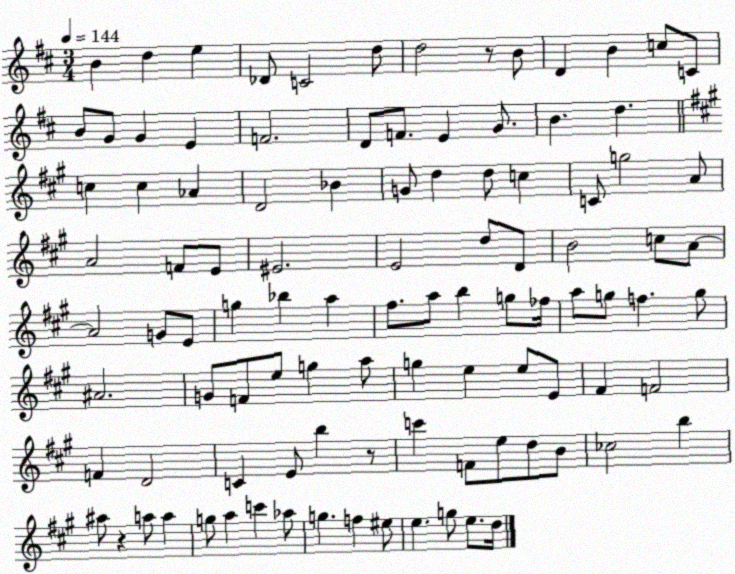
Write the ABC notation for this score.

X:1
T:
M:3/4
L:1/8
Q:1/4=144
K:D
B2 d2 e2 | _D =C4 =d | d4 z B | D2 B2 =c =C |
B G G2 E2 | =F6 | D =F3/2 E2 G3/2 | B3 d3 ||
K:A
=c2 =c2 _A2 | D4 _B2 | =G d2 d =c2 | =C =g4 A |
A4 =F E | ^E6 | E4 d D | B4 =c A- |
A4 =G E | =g2 _b2 a2 | f3/2 a b2 =g _f/2 | a =g =f3 =g |
^A6 | =G =F e =g2 a | =g2 e2 e E | F2 =F4 |
=F2 D4 | =C2 E b2 z | =c'2 =F e d B | _c4 b2 |
^a z2 =a =a2 | =g a2 =c'2 _a | =g3 =f2 ^e | e3 =g e3/2 d/2 |]